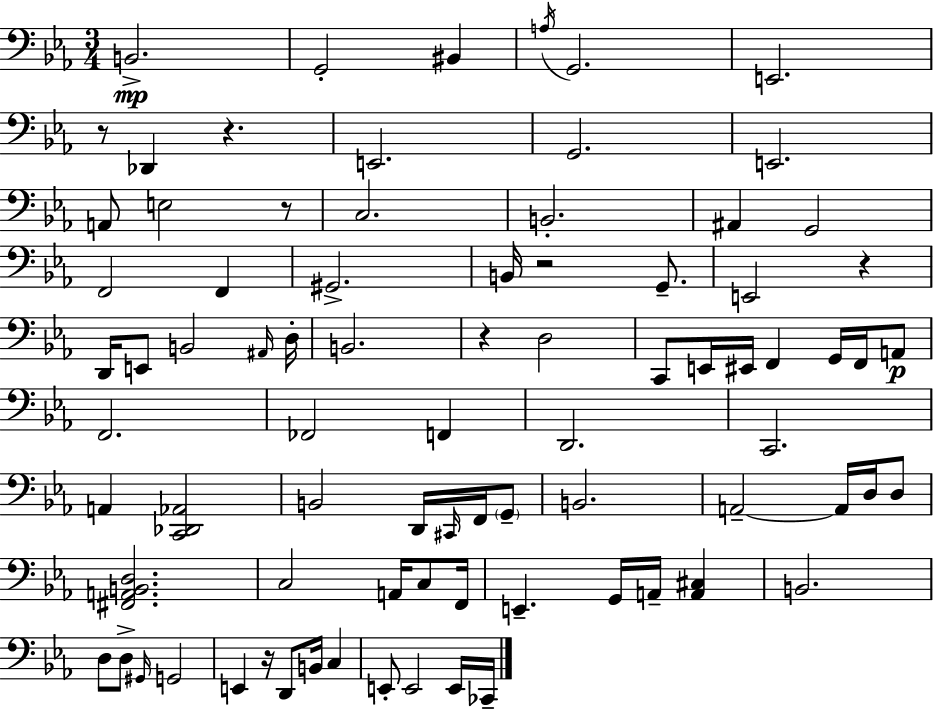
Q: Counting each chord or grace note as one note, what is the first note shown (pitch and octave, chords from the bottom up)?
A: B2